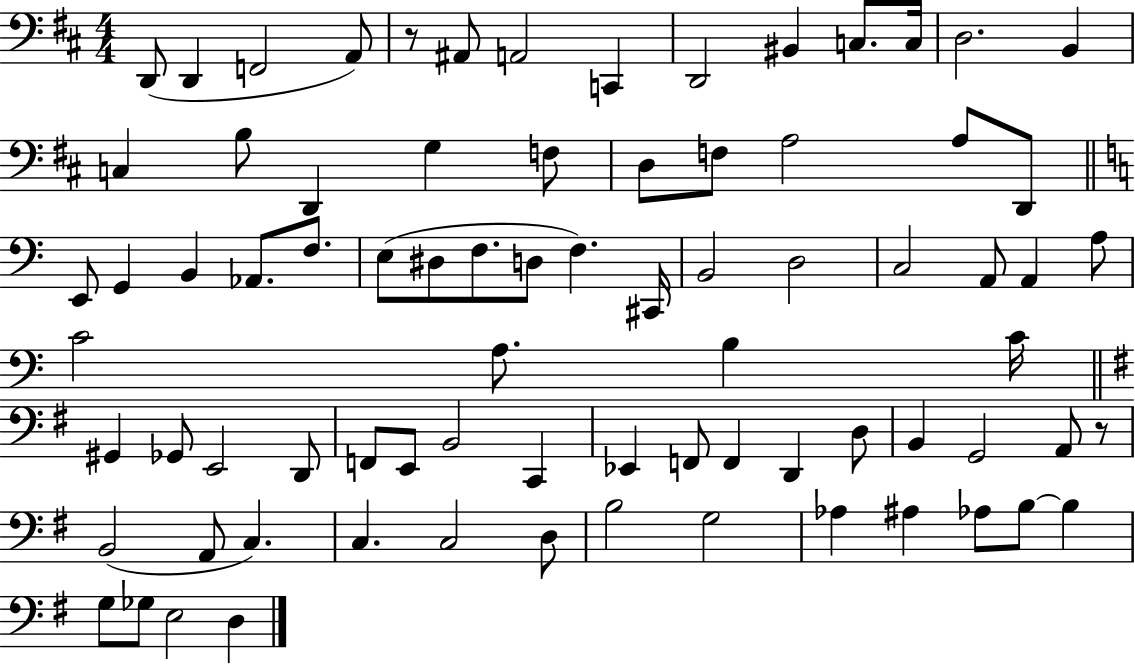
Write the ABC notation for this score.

X:1
T:
M:4/4
L:1/8
K:D clef=bass
(D,, D,,2 =F,,4 A,,) | z ^A,, =A,,4 =C,,2 | D,,4 ^B,,2 =C,3/2 =C,/2 | D,6 B,,2 |
=C,2 B, D,,2 G,2 =F, | D, =F, A,4 A, D,, ||
K:C clef=bass
E,, G,,2 B,,2 _A,,3/2 F,3/2 | (E, ^D, F,3/2 =D, F,3) ^C,,/2 | B,,4 D,4 | C,4 A,, A,,2 A, |
C4 A,3/2 B,2 C/2 ||
K:Em clef=bass
^G,,2 _G,, E,,4 D,, | =F,, E,, B,,4 C,,2 | _E,,2 =F,, =F,,2 D,,2 D, | B,,2 G,,4 A,, z |
(B,,4 A,, C,3) | C,3 C,4 D, | B,4 G,4 | _A,2 ^A,2 _A, B,- B,2 |
G, _G, E,4 D,2 |]